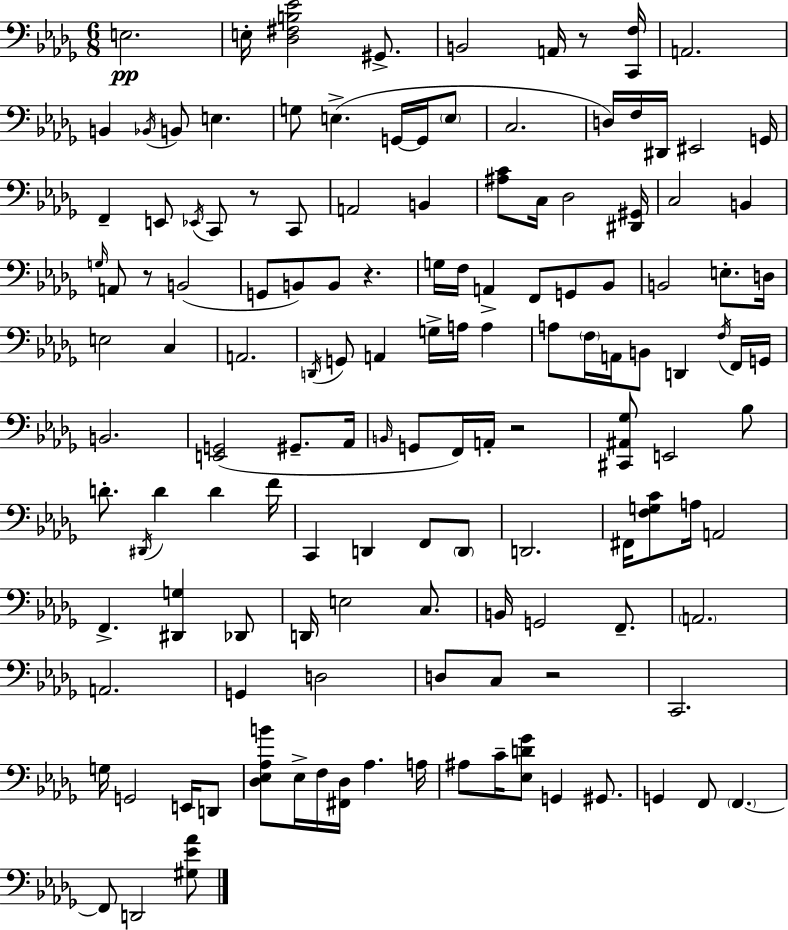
X:1
T:
M:6/8
L:1/8
K:Bbm clef=bass
!pp!=E,6 | .=E,/2 [D,^F,=B,_E]4 !accent!^G,,3/2 | =B,,4 =A,,/2 z [C,,F,]/2 | =A,,6 |
=B,,2 {/_B,,/2} =B,, =E,3 | =G, (!accent!=E,3 =G,,/2- =G,,/2 =E, | C,6 | =D,/2) F,/2 ^D,,/2 ^E,,4 =G,,/2 |
!tenuto!F,,2 =E,, {/_E,,/2} C,, z C,, | =A,,4 =B,,2 | [^A,C] C,/2 D,4 [^D,,^G,,]/2 | C,4 =B,,2 |
{=G,/2} =A,, z (=B,,4 | =G,, =B,,) =B,, z3 | =G,/2 F,/2 !accent!=A,,2 F,, =G,, B,, | =B,,4 .=E,3/2 =D,/2 |
=E,4 C,2 | =A,,6 | {/=D,,/2} =G,, =A,,2 !accent!=G,/2 =A,/2 =A,2 | =A, F,/2 =A,,/2 =B,, =D,,2 {/F,/2} F,,/2 =G,,/2 |
=B,,6 | ([=E,,=G,,]4 !tenuto!^G,,3/2 A,,/2 | {=B,,/2} =G,, F,,/2) .=A,,/2 z4 | [^C,,^A,,G,] =E,,4 B, |
.=D3/2 {/^D,,/2} =D2 =D2 F/2 | C,,2 =D,,2 F,, =D,, | =D,,6 | ^F,,/2 [=F,=G,C] =A,/2 =A,,4 |
!accent!F,,3 [^D,,=G,]2 _D,, | =D,,/2 =E,4 C,3/2 | =B,,/2 =G,,4 !tenuto!F,,3/2 | =A,,6 |
=A,,6 | =G,,2 =D,4 | =D, C, z4 | C,,6 |
=G,/2 =G,,4 =E,,/2 =D,, | [D,E,A,=B] !accent!E,/2 F,/2 [^F,,D,]/2 A,3 =A,/2 | ^A, !tenuto!C/2 [E,=DG] =G,,2 ^G,,3/2 | =G,,2 F,, F,,3- |
F,, =D,,4 [^G,EA] |]